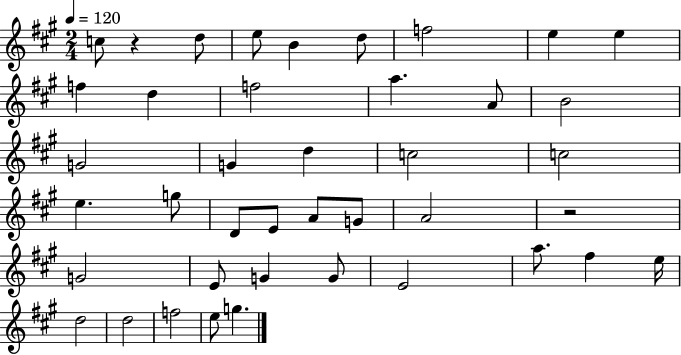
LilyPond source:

{
  \clef treble
  \numericTimeSignature
  \time 2/4
  \key a \major
  \tempo 4 = 120
  c''8 r4 d''8 | e''8 b'4 d''8 | f''2 | e''4 e''4 | \break f''4 d''4 | f''2 | a''4. a'8 | b'2 | \break g'2 | g'4 d''4 | c''2 | c''2 | \break e''4. g''8 | d'8 e'8 a'8 g'8 | a'2 | r2 | \break g'2 | e'8 g'4 g'8 | e'2 | a''8. fis''4 e''16 | \break d''2 | d''2 | f''2 | e''8 g''4. | \break \bar "|."
}